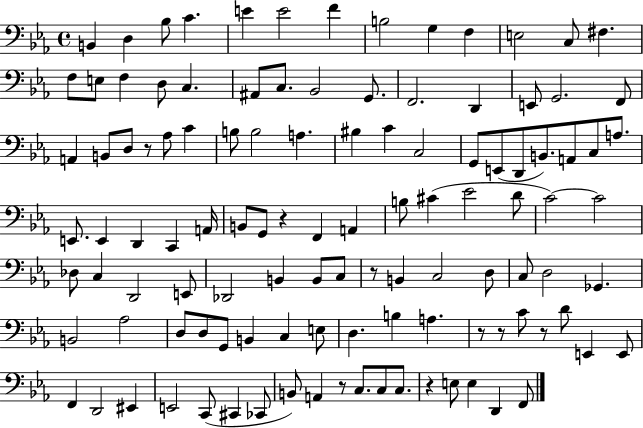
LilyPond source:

{
  \clef bass
  \time 4/4
  \defaultTimeSignature
  \key ees \major
  b,4 d4 bes8 c'4. | e'4 e'2 f'4 | b2 g4 f4 | e2 c8 fis4. | \break f8 e8 f4 d8 c4. | ais,8 c8. bes,2 g,8. | f,2. d,4 | e,8 g,2. f,8 | \break a,4 b,8 d8 r8 aes8 c'4 | b8 b2 a4. | bis4 c'4 c2 | g,8 e,8( d,8 b,8.) a,8 c8 a8. | \break e,8. e,4 d,4 c,4 a,16 | b,8 g,8 r4 f,4 a,4 | b8 cis'4( ees'2 d'8 | c'2~) c'2 | \break des8 c4 d,2 e,8 | des,2 b,4 b,8 c8 | r8 b,4 c2 d8 | c8 d2 ges,4. | \break b,2 aes2 | d8 d8 g,8 b,4 c4 e8 | d4. b4 a4. | r8 r8 c'8 r8 d'8 e,4 e,8 | \break f,4 d,2 eis,4 | e,2 c,8( cis,4 ces,8 | b,8) a,4 r8 c8. c8 c8. | r4 e8 e4 d,4 f,8 | \break \bar "|."
}